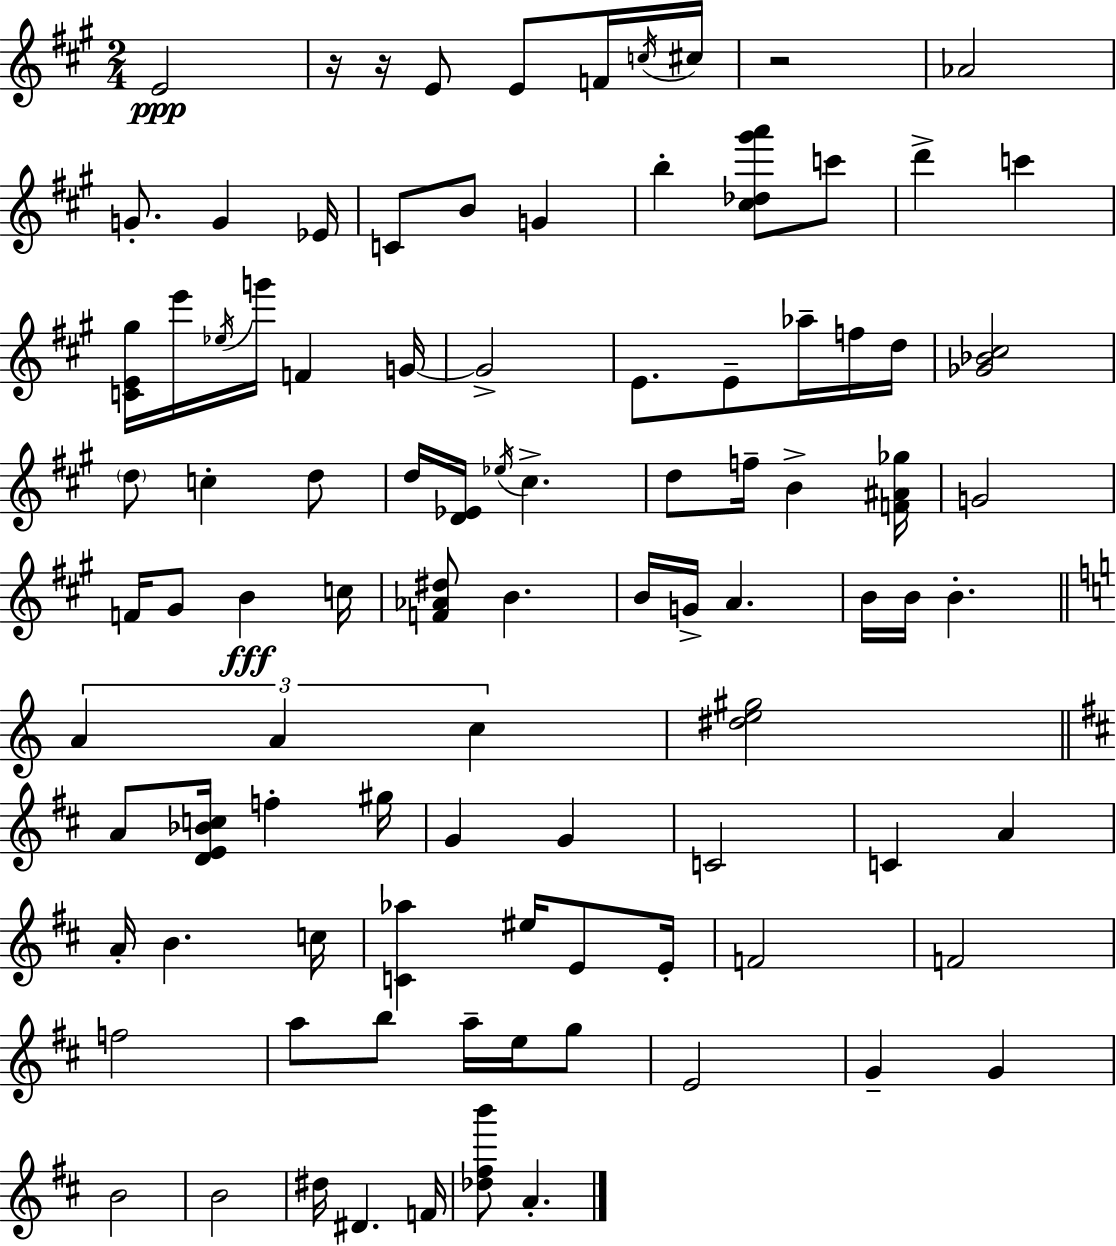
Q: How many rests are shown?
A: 3